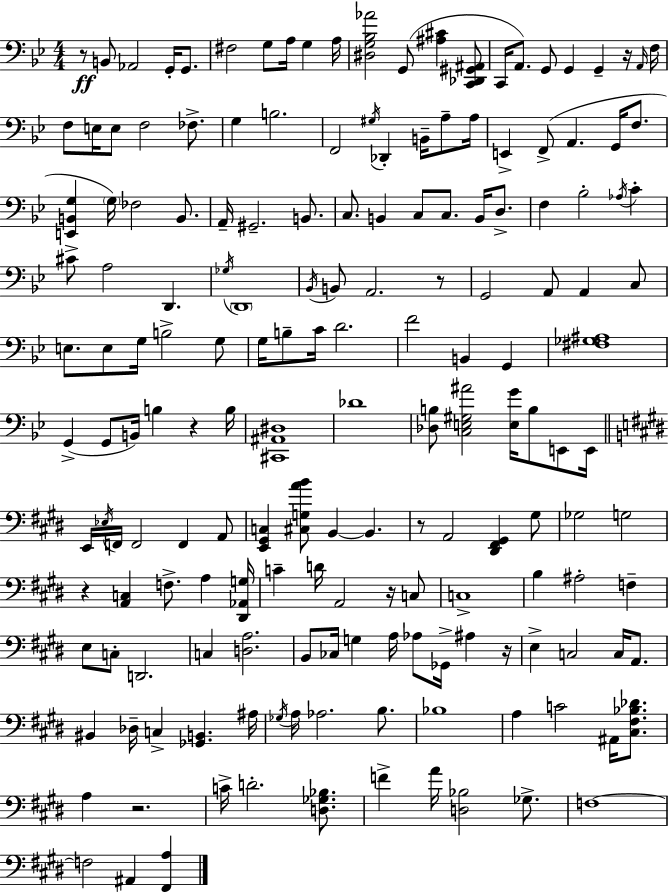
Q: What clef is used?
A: bass